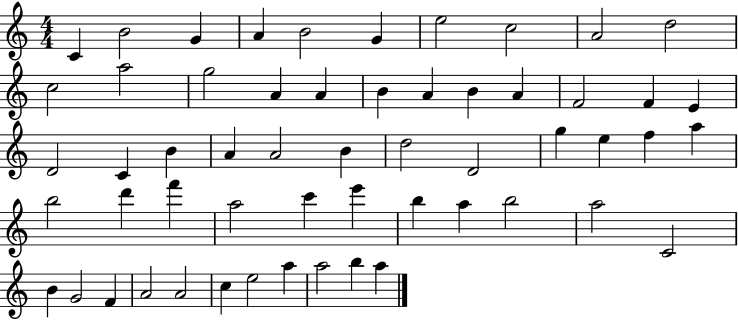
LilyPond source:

{
  \clef treble
  \numericTimeSignature
  \time 4/4
  \key c \major
  c'4 b'2 g'4 | a'4 b'2 g'4 | e''2 c''2 | a'2 d''2 | \break c''2 a''2 | g''2 a'4 a'4 | b'4 a'4 b'4 a'4 | f'2 f'4 e'4 | \break d'2 c'4 b'4 | a'4 a'2 b'4 | d''2 d'2 | g''4 e''4 f''4 a''4 | \break b''2 d'''4 f'''4 | a''2 c'''4 e'''4 | b''4 a''4 b''2 | a''2 c'2 | \break b'4 g'2 f'4 | a'2 a'2 | c''4 e''2 a''4 | a''2 b''4 a''4 | \break \bar "|."
}